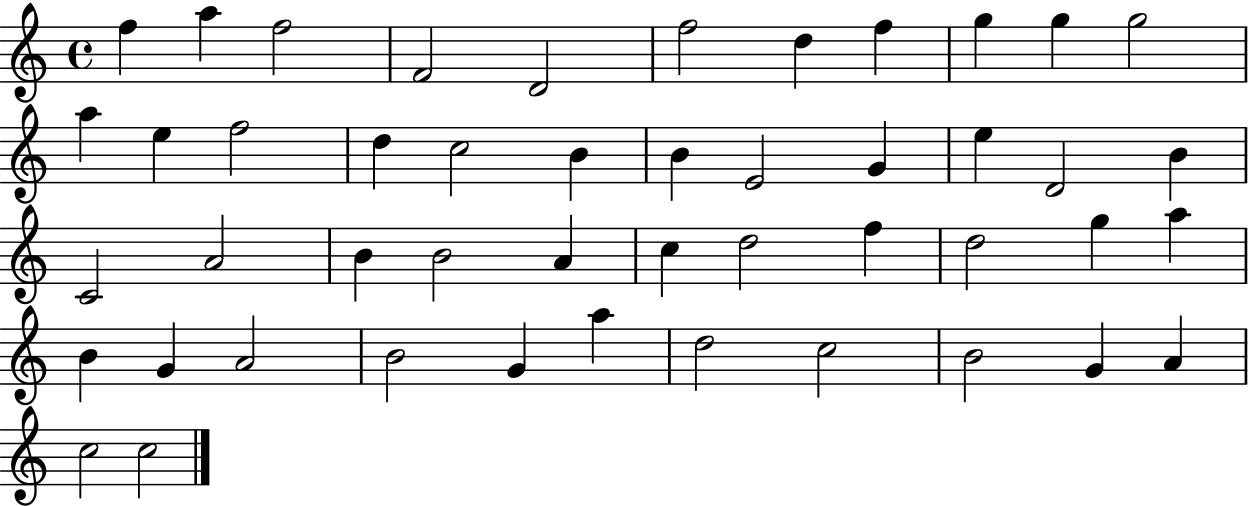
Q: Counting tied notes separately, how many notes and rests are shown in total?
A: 47